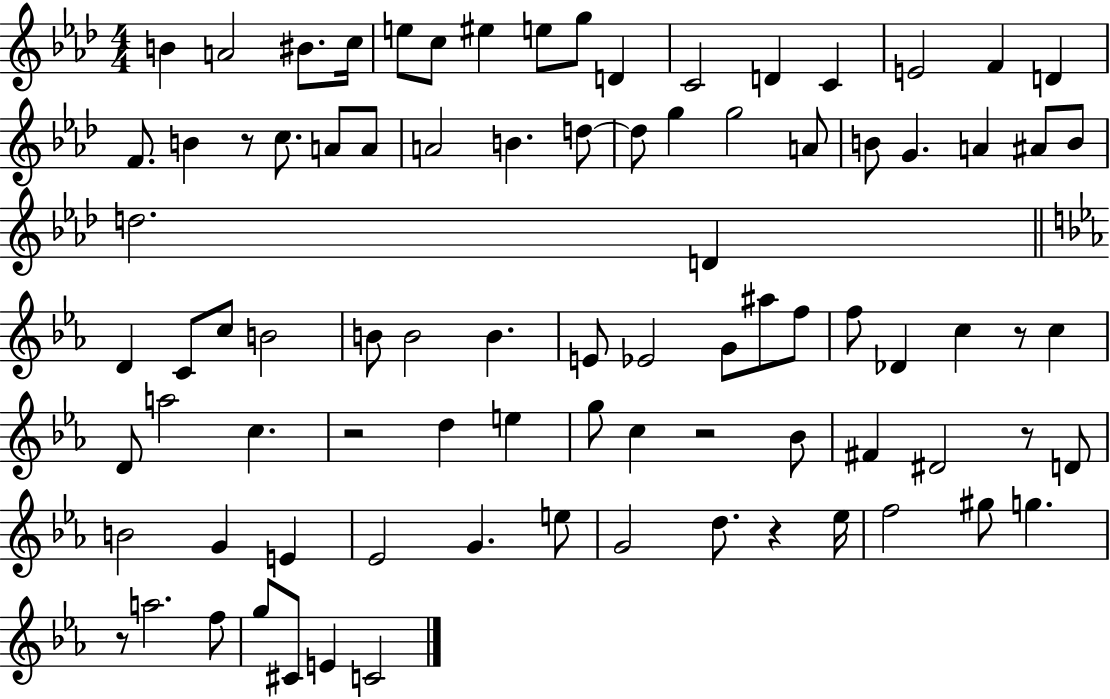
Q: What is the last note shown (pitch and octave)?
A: C4